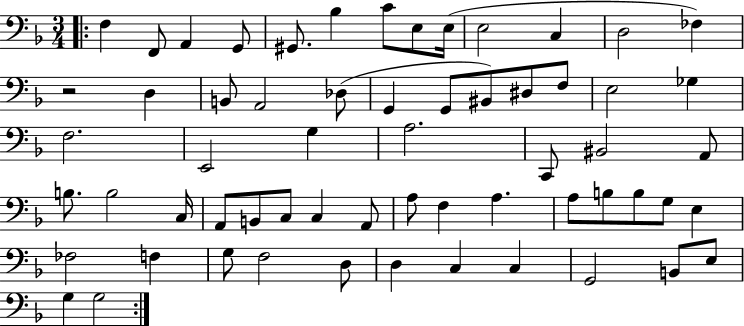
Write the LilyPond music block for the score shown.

{
  \clef bass
  \numericTimeSignature
  \time 3/4
  \key f \major
  \repeat volta 2 { \bar ".|:" f4 f,8 a,4 g,8 | gis,8. bes4 c'8 e8 e16( | e2 c4 | d2 fes4) | \break r2 d4 | b,8 a,2 des8( | g,4 g,8 bis,8) dis8 f8 | e2 ges4 | \break f2. | e,2 g4 | a2. | c,8 bis,2 a,8 | \break b8. b2 c16 | a,8 b,8 c8 c4 a,8 | a8 f4 a4. | a8 b8 b8 g8 e4 | \break fes2 f4 | g8 f2 d8 | d4 c4 c4 | g,2 b,8 e8 | \break g4 g2 | }
}